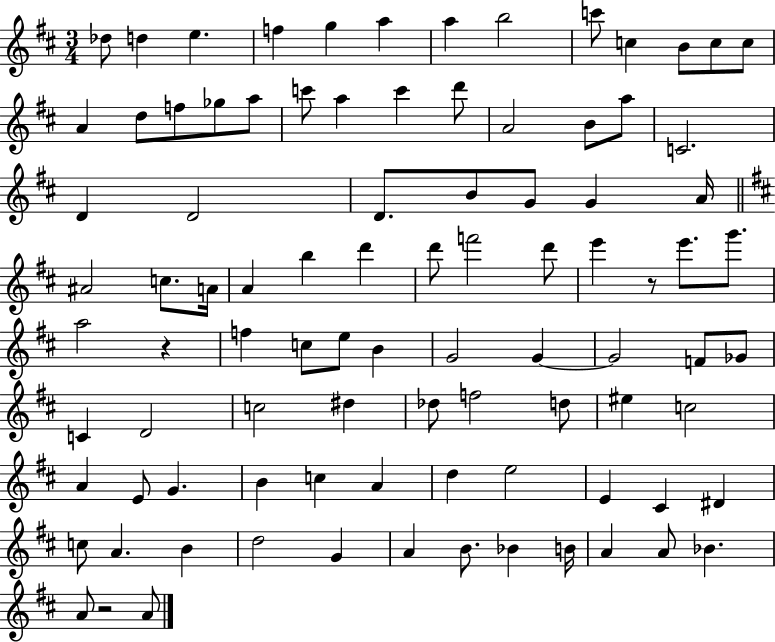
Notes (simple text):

Db5/e D5/q E5/q. F5/q G5/q A5/q A5/q B5/h C6/e C5/q B4/e C5/e C5/e A4/q D5/e F5/e Gb5/e A5/e C6/e A5/q C6/q D6/e A4/h B4/e A5/e C4/h. D4/q D4/h D4/e. B4/e G4/e G4/q A4/s A#4/h C5/e. A4/s A4/q B5/q D6/q D6/e F6/h D6/e E6/q R/e E6/e. G6/e. A5/h R/q F5/q C5/e E5/e B4/q G4/h G4/q G4/h F4/e Gb4/e C4/q D4/h C5/h D#5/q Db5/e F5/h D5/e E#5/q C5/h A4/q E4/e G4/q. B4/q C5/q A4/q D5/q E5/h E4/q C#4/q D#4/q C5/e A4/q. B4/q D5/h G4/q A4/q B4/e. Bb4/q B4/s A4/q A4/e Bb4/q. A4/e R/h A4/e